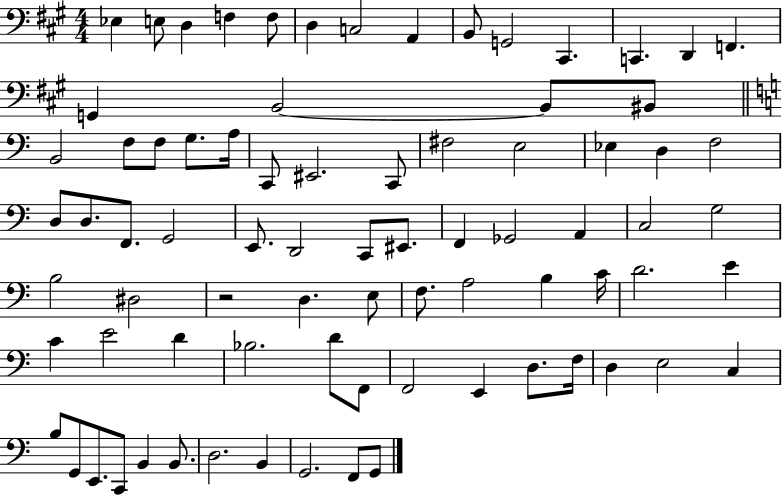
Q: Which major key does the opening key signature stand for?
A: A major